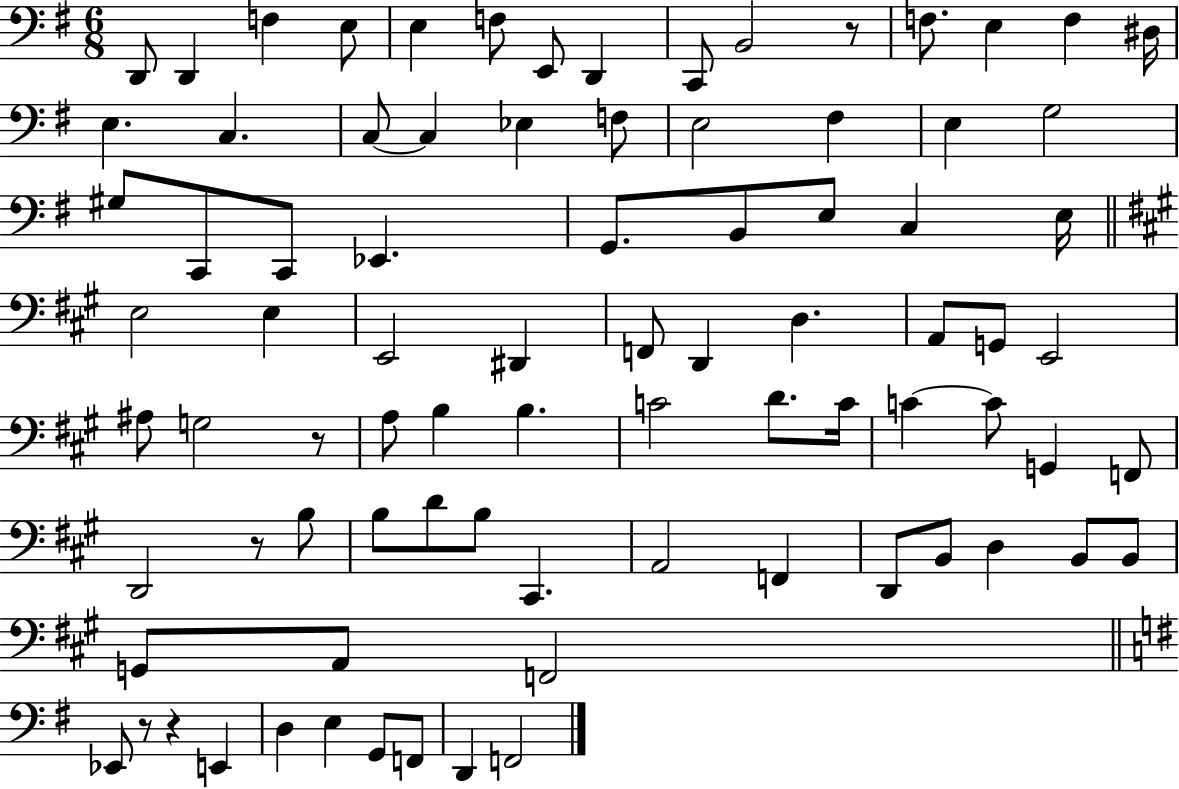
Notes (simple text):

D2/e D2/q F3/q E3/e E3/q F3/e E2/e D2/q C2/e B2/h R/e F3/e. E3/q F3/q D#3/s E3/q. C3/q. C3/e C3/q Eb3/q F3/e E3/h F#3/q E3/q G3/h G#3/e C2/e C2/e Eb2/q. G2/e. B2/e E3/e C3/q E3/s E3/h E3/q E2/h D#2/q F2/e D2/q D3/q. A2/e G2/e E2/h A#3/e G3/h R/e A3/e B3/q B3/q. C4/h D4/e. C4/s C4/q C4/e G2/q F2/e D2/h R/e B3/e B3/e D4/e B3/e C#2/q. A2/h F2/q D2/e B2/e D3/q B2/e B2/e G2/e A2/e F2/h Eb2/e R/e R/q E2/q D3/q E3/q G2/e F2/e D2/q F2/h